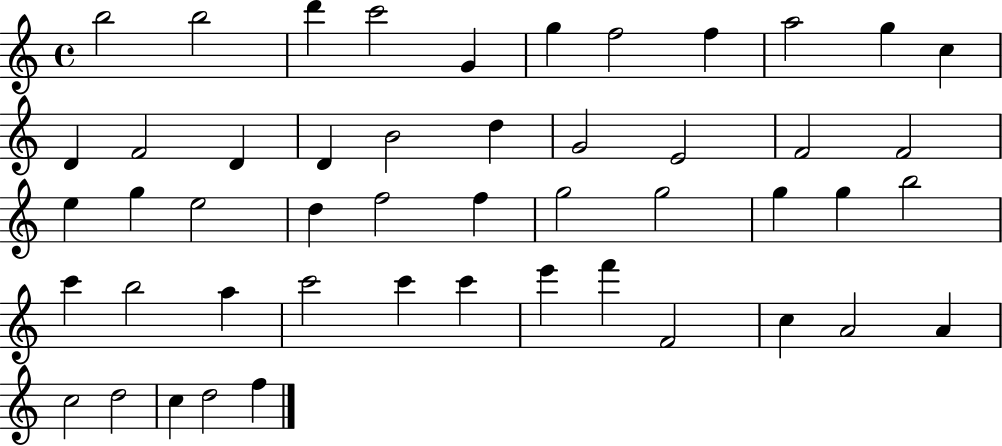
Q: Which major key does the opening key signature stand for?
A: C major